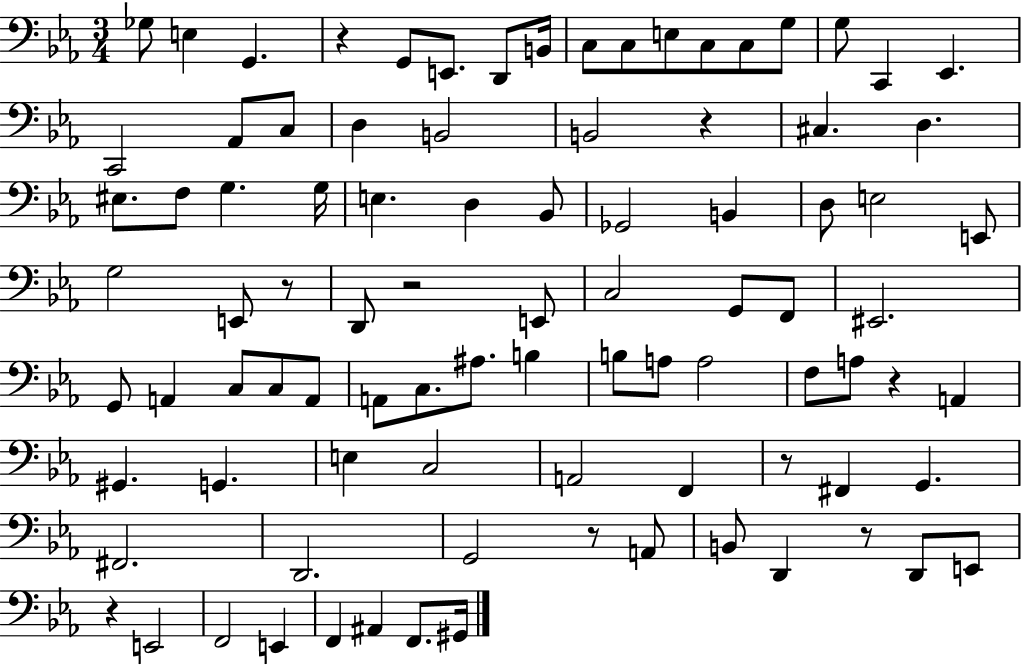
X:1
T:
M:3/4
L:1/8
K:Eb clef=bass
_G, =E,2 =G,,3 | z2 G,, =E,,3/2 D,, =B,,/2 | C, C, =E, C, C, G, | G, C,,2 E,,3 |
C,,4 A,, C, | D,2 =B,,4 | =B,,4 z2 | ^C,3 D,3 |
^E,3/2 F, G,3 G,/2 | =E,3 D,2 B,, | _G,,4 =B,,2 | D, =E,4 =E,, |
G,4 =E,, z | D,, z4 =E,, | C,4 G,, F,, | ^E,,6 |
G,, =A,,2 C, C, =A,, | =A,, C,3/2 ^A,3/2 =B,2 | =B, =A, =A,4 | F, =A, z2 =A,,2 |
^G,,3 =G,,3 | =E,2 C,4 | =A,,4 F,,2 | z ^F,,2 G,,3 |
^F,,6 | D,,6 | G,,4 z =A,, | =B,, D,,2 z D,, =E,, |
z2 =E,,4 | F,,4 =E,,2 | F,,2 ^A,,2 F,,3/2 ^G,,/2 |]